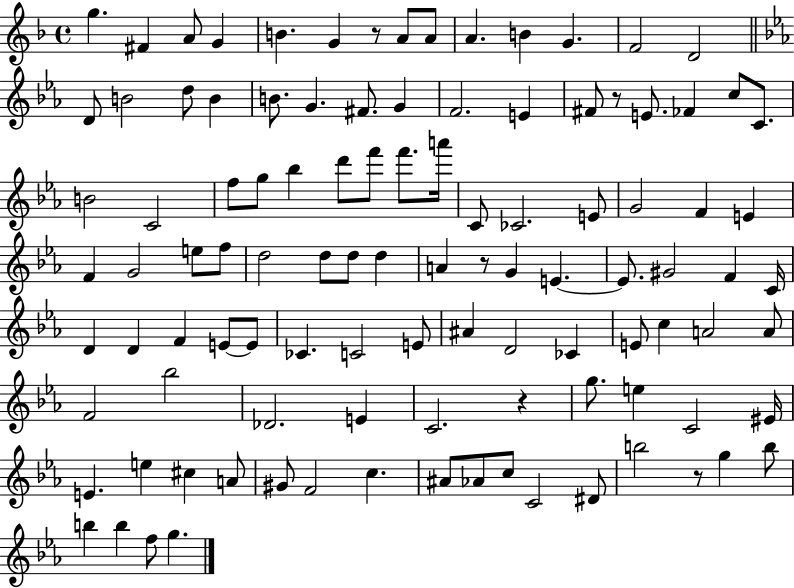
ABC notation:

X:1
T:
M:C
L:1/8
K:F
g3 ^F2 A G2 | =B3 G2 z A A | A3 =B2 G3 | F4 D4 ||
K:Eb
D =B4 d =B2 | =B3/2 G3 ^F3/2 G2 | F6 =E2 | ^F z =E3/2 _F2 c C3/2 |
=B4 C4 | f g b2 d' f' f'3/2 =a'/2 | C _C6 =E | G4 F2 =E2 |
F2 G4 =e f | d4 d d d2 | =A2 z G2 =E3- | =E3/2 ^G4 F2 C/2 |
D2 D2 F2 =E- =E | _C3 =C4 =E | ^A2 D4 _C2 | =E c2 =A4 =A |
F4 b4 | _D6 =E2 | C6 z2 | g3/2 =e2 C4 ^E/2 |
=E3 =e2 ^c2 =A | ^G F4 c3 | ^A _A c C4 ^D | =b4 z g2 =b |
=b2 =b2 f g3 |]